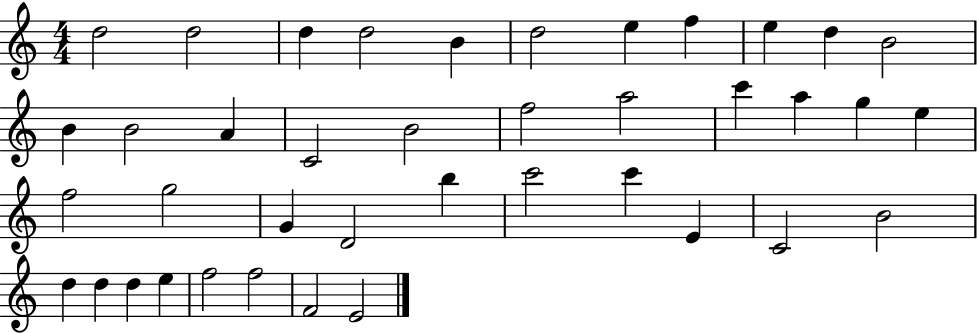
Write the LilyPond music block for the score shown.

{
  \clef treble
  \numericTimeSignature
  \time 4/4
  \key c \major
  d''2 d''2 | d''4 d''2 b'4 | d''2 e''4 f''4 | e''4 d''4 b'2 | \break b'4 b'2 a'4 | c'2 b'2 | f''2 a''2 | c'''4 a''4 g''4 e''4 | \break f''2 g''2 | g'4 d'2 b''4 | c'''2 c'''4 e'4 | c'2 b'2 | \break d''4 d''4 d''4 e''4 | f''2 f''2 | f'2 e'2 | \bar "|."
}